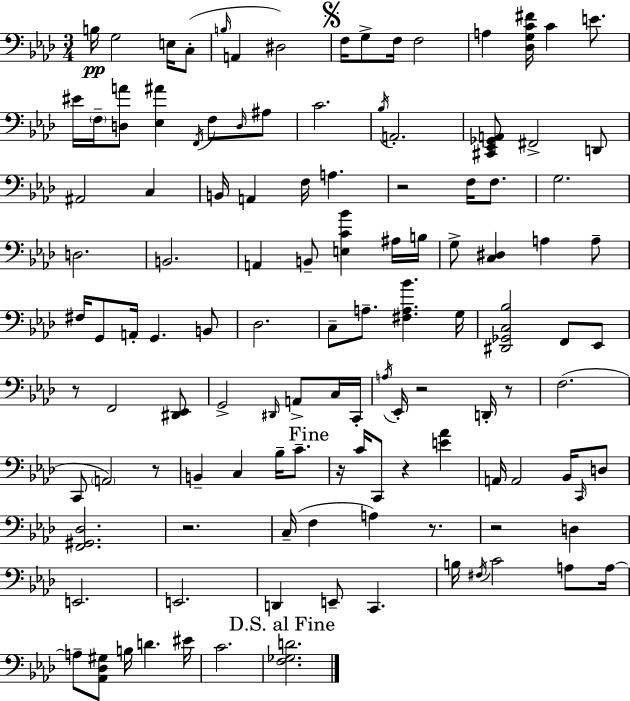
X:1
T:
M:3/4
L:1/8
K:Fm clef=bass
!pp!=B,/2 G,4 =E,/2 (.C, | {=B,/2} =A,,2 ^D,4) !segno!| F,/2 !accent!G, F,/2 F,4 | =A,2 [D,G,C^F]/2 C2 =E3/2 |
^E/2 !tenuto!F,/2 [=D,=A] [_E,^A]2 {/F,,/2} F, {=D,/2} ^A, | C6 | {/B,/2} .=A,,6 | [^C,,E,,_G,,=A,,] !accent!^F,,4 =D,, |
^A,,4 C,2 | =B,,/2 =A,,2 F,/2 =A,3 | z4 F,/2 F,3/2 | G,6 |
=D,6 | =B,,6 | =A,,2 !tenuto!=B,, [=E,C_B]2 ^A,/2 =B,/2 | !accent!G, [C,^D,]2 =A,2 !tenuto!=A, |
^F,/2 G,, .=A,,/2 G,,3 =B,, | D,6 | !tenuto!C, !tenuto!=A,3/2 [^F,=A,B]3 G,/2 | [^D,,_G,,C,B,]4 F,, E,, |
z F,,4 [^D,,E,,] | !accent!G,,4 {^D,,/2} !accent!=A,, C,/2 .C,,/2 | {/=A,/2} .E,,/2 z4 .=D,,/2 z | (F,6 |
C,, =A,,4) z | !tenuto!=B,,2 C,2 !tenuto!_B,/2 !tenuto!C3/2 "^Fine"| z/2 C/2 C,, z2 [=EA]2 | =A,,/2 =A,,4 B,,/2 {C,,/2} =D, |
[F,,^G,,D,]6 | z6 | (!tenuto!C,/2 F,2 =A,2) z3/2 | z4 =D,2 |
=E,,6 | =E,,6 | =D,,2 !tenuto!=E,, C,,3 | =B,/2 {/^F,/2} C4 =A, =A,/2- |
!tenuto!=A, [_A,,D,^G,] =B,/2 =D3 ^E/2 | C6 | [F,_G,=D]6 "^D.S. al Fine"|]